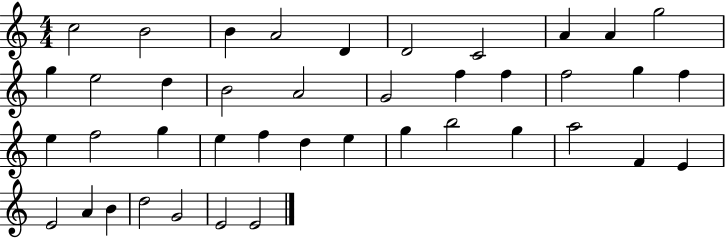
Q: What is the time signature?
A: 4/4